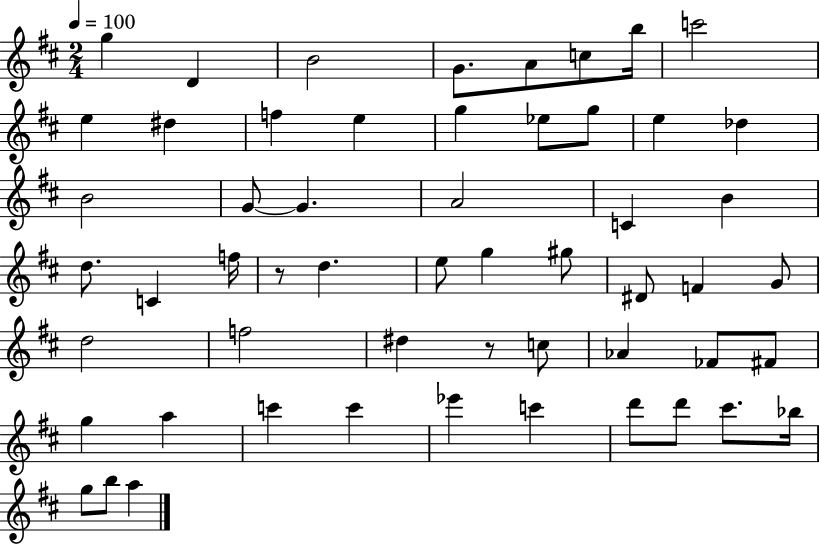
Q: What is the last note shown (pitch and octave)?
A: A5